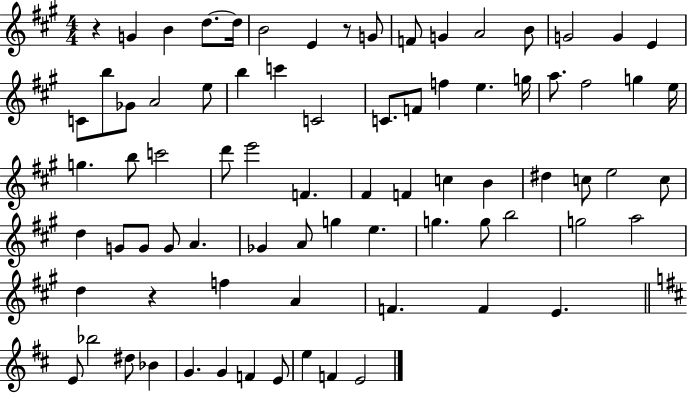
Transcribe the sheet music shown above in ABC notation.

X:1
T:
M:4/4
L:1/8
K:A
z2 =G2 B2 d3/2- d/2 | B4 E2 z =G | =F =G2 A4 B | =G4 =G2 E2 |
=C b _G A4 e | b2 =c'2 =C4 | =C3/2 =F =f2 e3 =g/2 | a3/2 f4 =g2 e/2 |
=g3 b =c'4 | d' e'4 =F3 | F2 =F2 =c2 B2 | ^d2 =c e4 =c |
d2 =G =G =G A3 | _G2 A =g2 e3 | =g3 =g b4 | =g4 a4 |
d2 z2 =f2 A2 | =F3 =F2 E3 ||
K:D
E _b4 ^d _B2 | G3 G2 =F2 E | e2 =F2 E4 |]